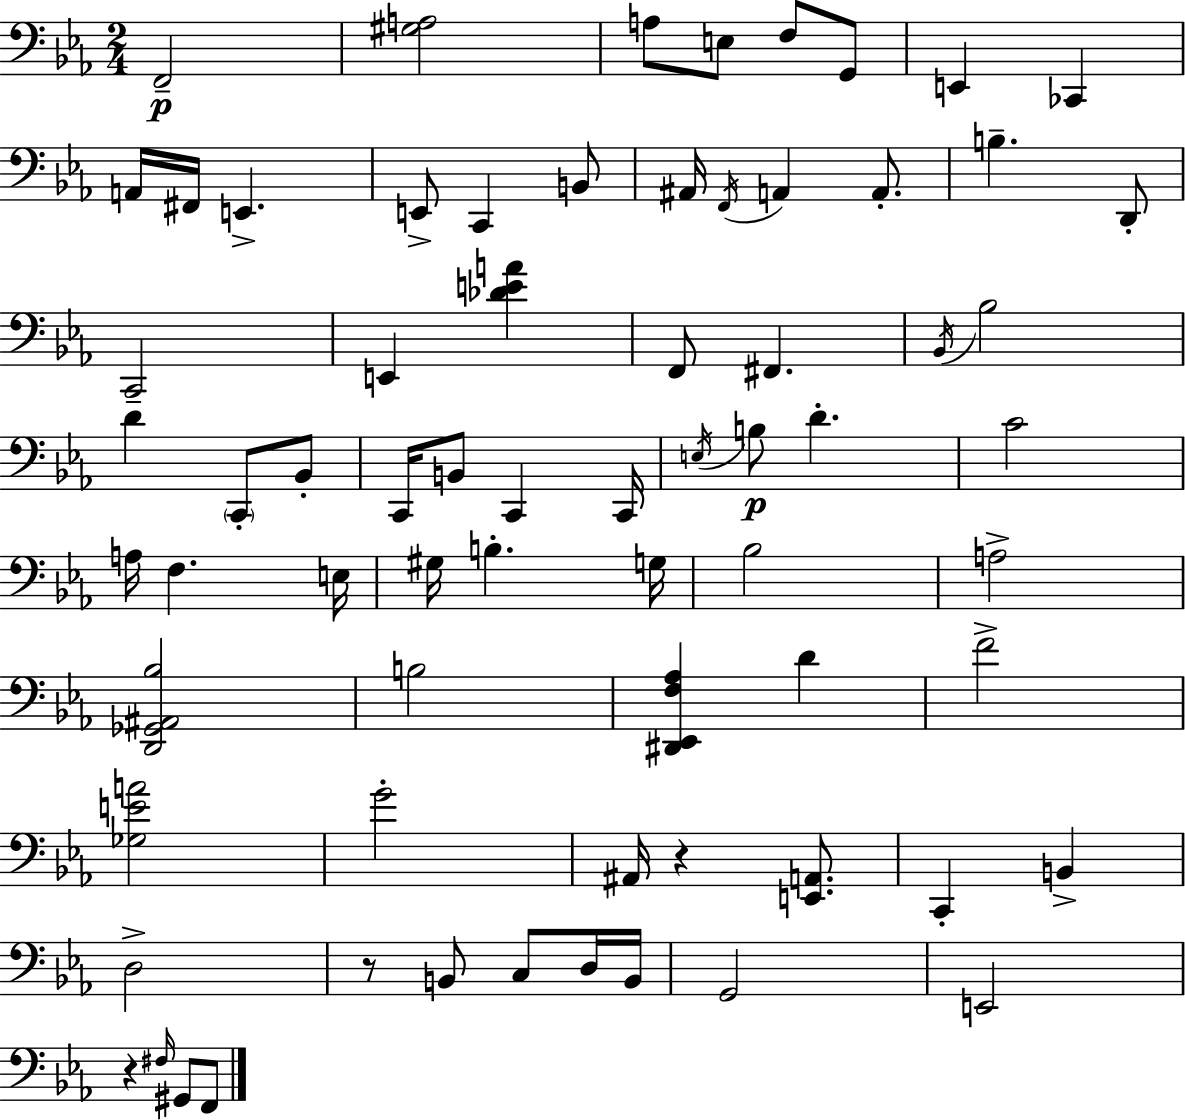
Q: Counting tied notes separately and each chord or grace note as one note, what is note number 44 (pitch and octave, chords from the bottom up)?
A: G3